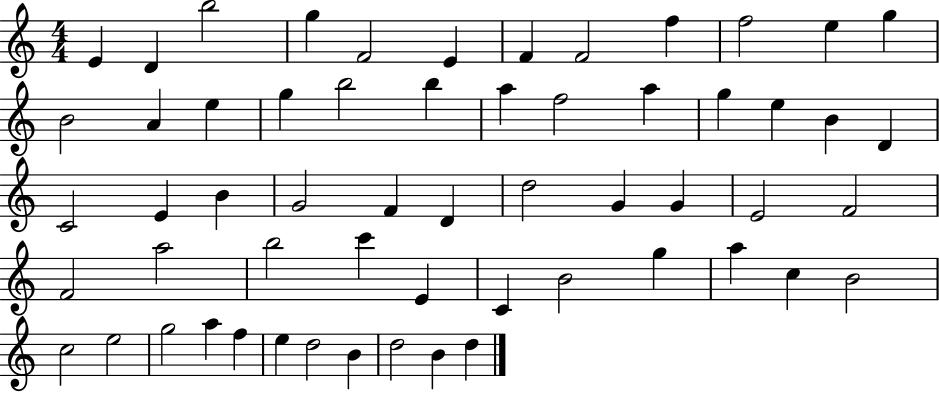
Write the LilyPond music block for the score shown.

{
  \clef treble
  \numericTimeSignature
  \time 4/4
  \key c \major
  e'4 d'4 b''2 | g''4 f'2 e'4 | f'4 f'2 f''4 | f''2 e''4 g''4 | \break b'2 a'4 e''4 | g''4 b''2 b''4 | a''4 f''2 a''4 | g''4 e''4 b'4 d'4 | \break c'2 e'4 b'4 | g'2 f'4 d'4 | d''2 g'4 g'4 | e'2 f'2 | \break f'2 a''2 | b''2 c'''4 e'4 | c'4 b'2 g''4 | a''4 c''4 b'2 | \break c''2 e''2 | g''2 a''4 f''4 | e''4 d''2 b'4 | d''2 b'4 d''4 | \break \bar "|."
}